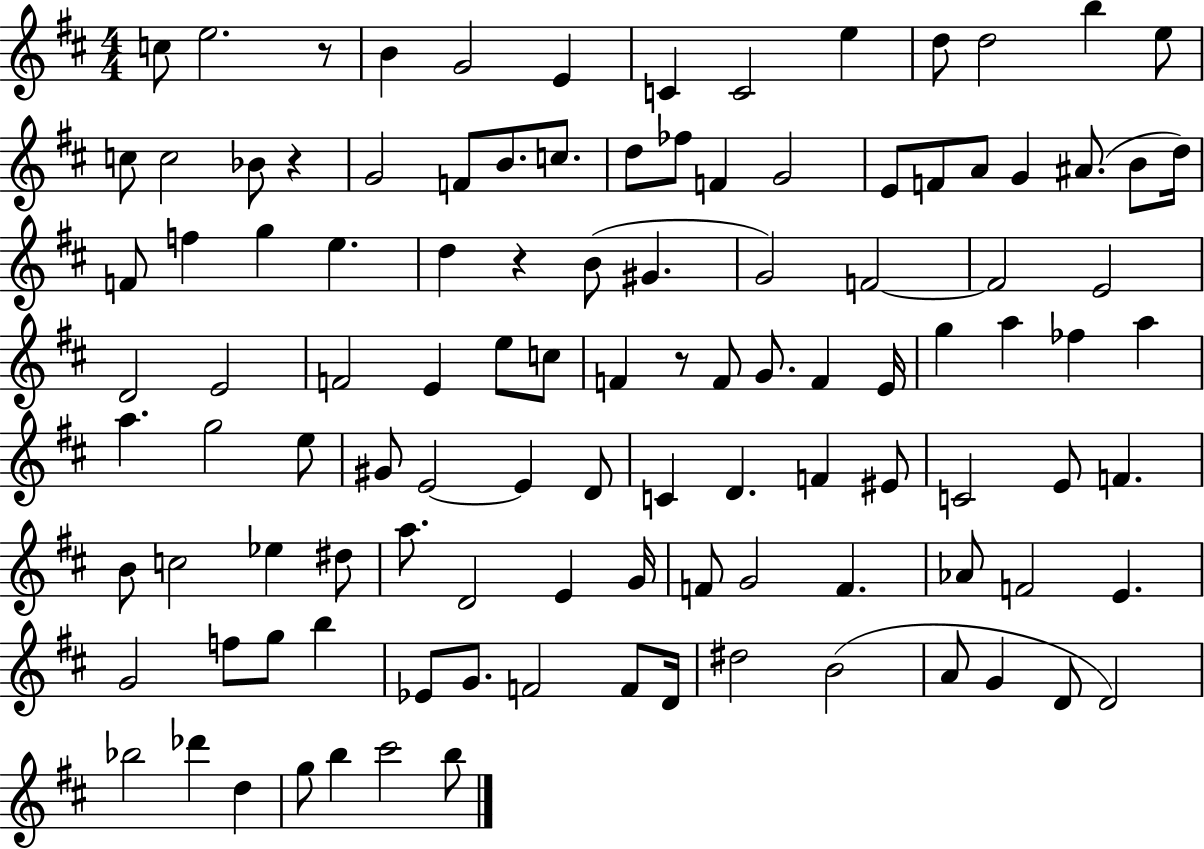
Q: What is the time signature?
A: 4/4